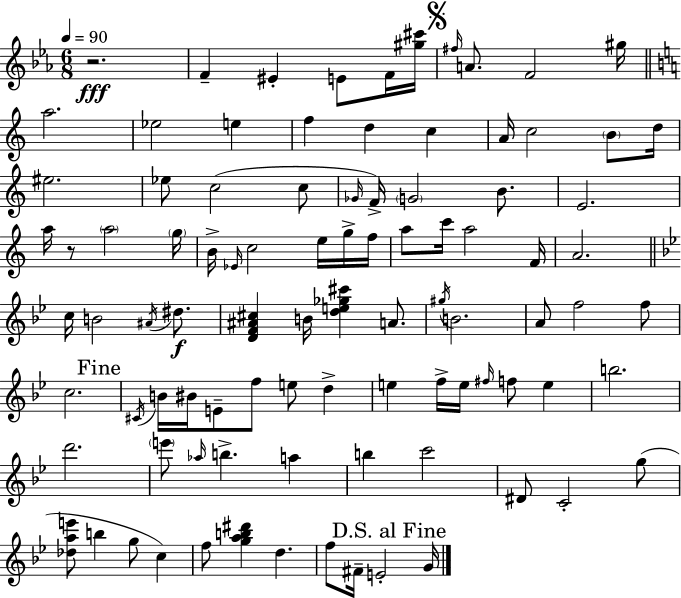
R/h. F4/q E#4/q E4/e F4/s [G#5,C#6]/s {F#5/s} A4/e. F4/h G#5/s A5/h. Eb5/h E5/q F5/q D5/q C5/q A4/s C5/h B4/e D5/s E#5/h. Eb5/e C5/h C5/e {Gb4/s} F4/s G4/h B4/e. E4/h. A5/s R/e A5/h G5/s B4/s {Eb4/s} C5/h E5/s G5/s F5/s A5/e C6/s A5/h F4/s A4/h. C5/s B4/h {A#4/s} D#5/e. [D4,F4,A#4,C#5]/q B4/s [D5,E5,Gb5,C#6]/q A4/e. {G#5/s} B4/h. A4/e F5/h F5/e C5/h. {C#4/s} B4/s B#4/s E4/e F5/e E5/e D5/q E5/q F5/s E5/s {F#5/s} F5/e E5/q B5/h. D6/h. E6/e {Ab5/s} B5/q. A5/q B5/q C6/h D#4/e C4/h G5/e [Db5,A5,E6]/e B5/q G5/e C5/q F5/e [G5,A5,B5,D#6]/q D5/q. F5/e F#4/s E4/h G4/s